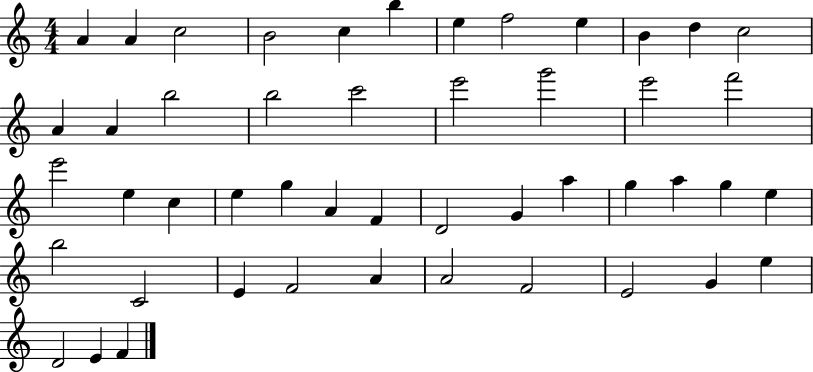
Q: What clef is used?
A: treble